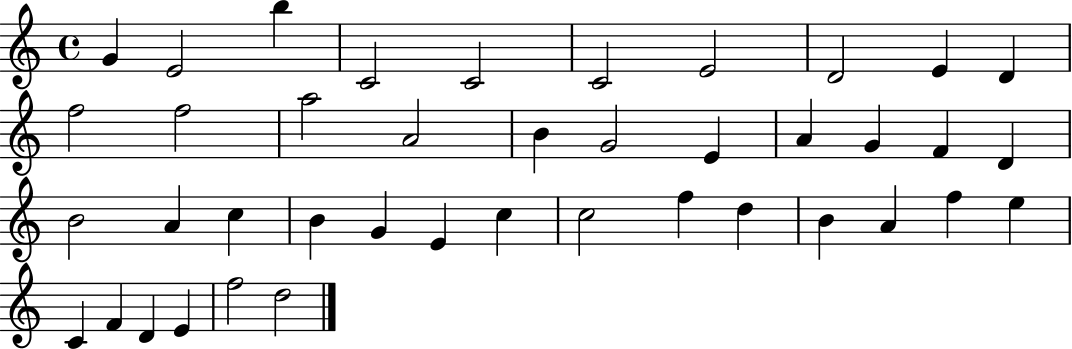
X:1
T:
M:C
L:1/8
K:C
G2 E4 b2 | C4 C4 | C4 E4 | D4 E2 D2 |
f4 f4 | a4 A4 | B2 G4 E2 | A2 G2 F2 D2 |
B4 A2 c2 | B2 G2 E2 c2 | c4 f2 d2 | B2 A2 f2 e2 |
C2 F2 D2 E2 | f4 d4 |]